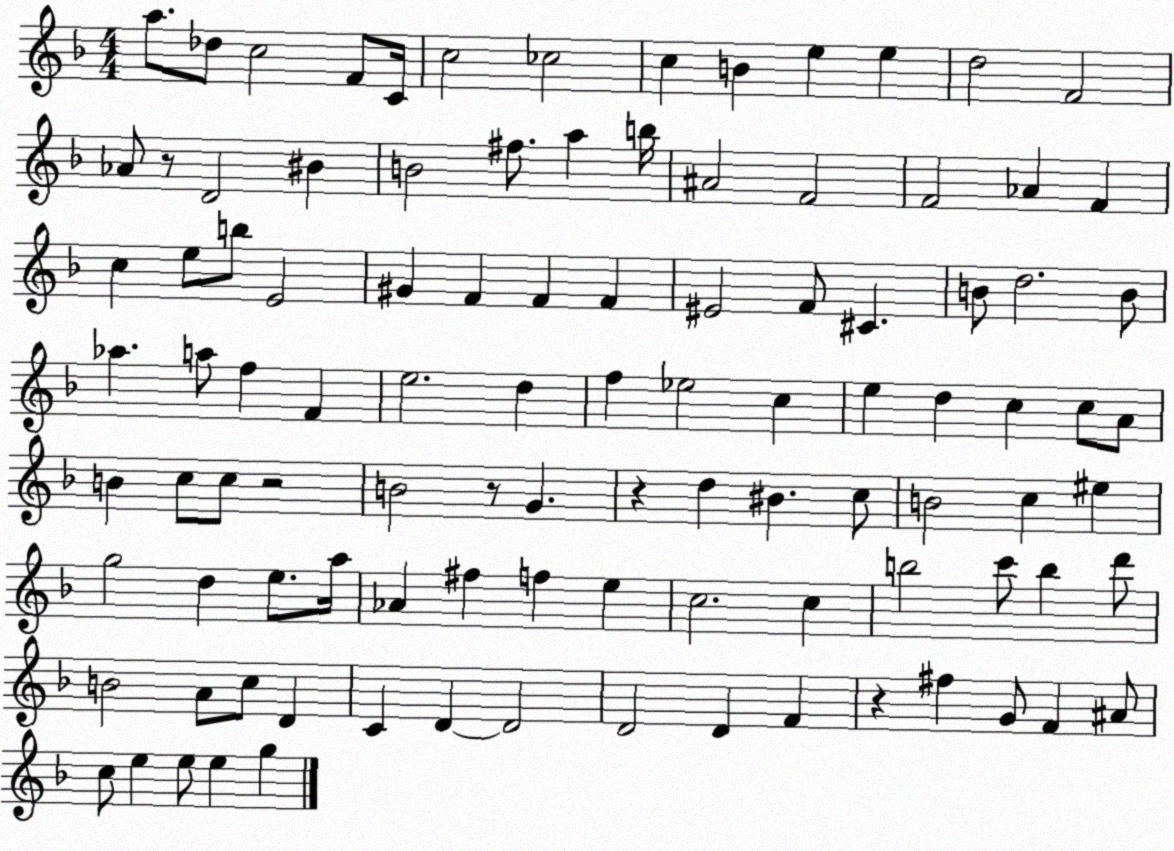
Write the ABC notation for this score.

X:1
T:
M:4/4
L:1/8
K:F
a3/2 _d c4 F C/2 | c4 _c4 | c2 =B2 e2 e2 | d4 F4 |
_A z D4 ^B2 | =B4 ^f3/2 a2 =b/2 | ^A4 F4 | F4 _A2 F2 |
c2 e =b E4 | ^G2 F2 F2 F2 | ^E4 F ^C3 | =B d6 =B |
_a3 =a f2 F2 | e6 d2 | f2 _e4 c2 | e2 d2 c2 c A |
=B2 c c z4 | =B4 z G3 | z2 d2 ^B3 c | =B4 c2 ^e2 |
g4 d2 e3/2 a/2 | _A2 ^f2 =f2 e2 | c6 c2 | =b4 c' =b2 d' |
=B4 A c D2 | C2 D2- D4 | D4 D2 F2 | z2 ^f2 G =F2 ^A |
c e2 e e2 g2 |]